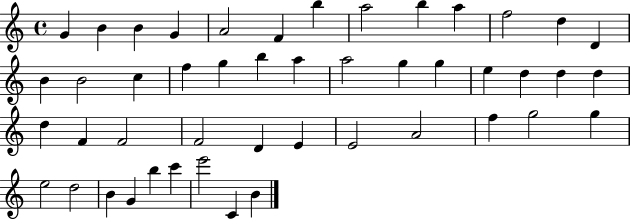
G4/q B4/q B4/q G4/q A4/h F4/q B5/q A5/h B5/q A5/q F5/h D5/q D4/q B4/q B4/h C5/q F5/q G5/q B5/q A5/q A5/h G5/q G5/q E5/q D5/q D5/q D5/q D5/q F4/q F4/h F4/h D4/q E4/q E4/h A4/h F5/q G5/h G5/q E5/h D5/h B4/q G4/q B5/q C6/q E6/h C4/q B4/q